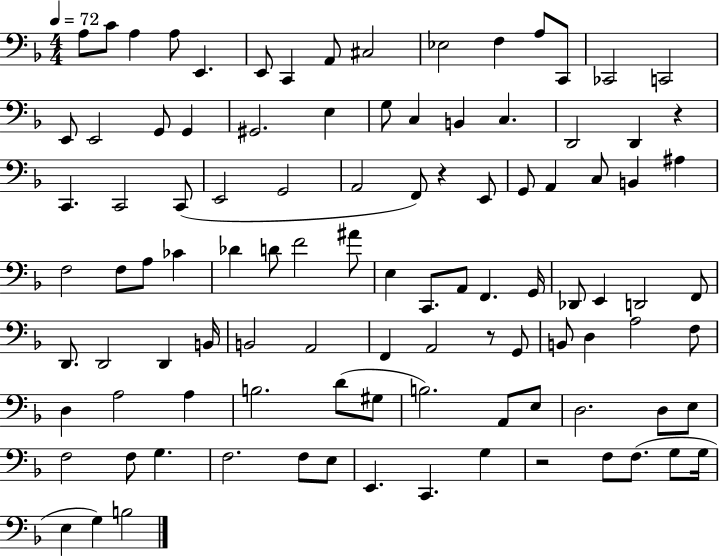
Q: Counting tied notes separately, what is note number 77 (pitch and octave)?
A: B3